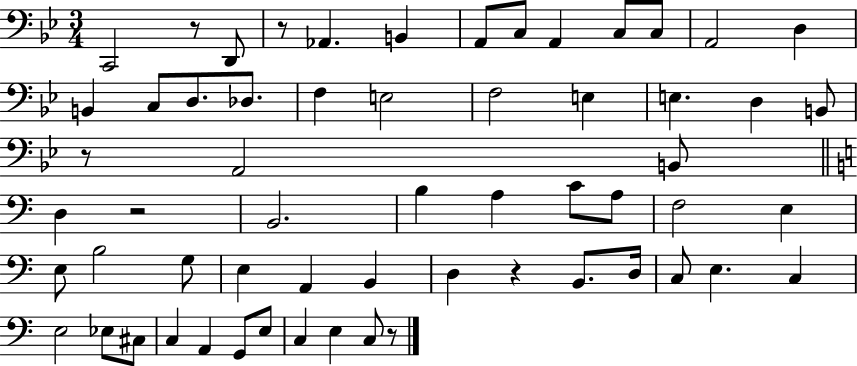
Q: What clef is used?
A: bass